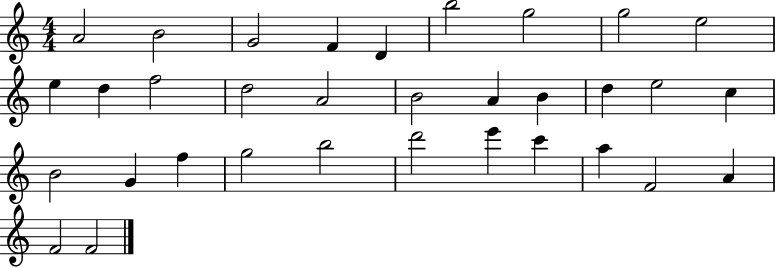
{
  \clef treble
  \numericTimeSignature
  \time 4/4
  \key c \major
  a'2 b'2 | g'2 f'4 d'4 | b''2 g''2 | g''2 e''2 | \break e''4 d''4 f''2 | d''2 a'2 | b'2 a'4 b'4 | d''4 e''2 c''4 | \break b'2 g'4 f''4 | g''2 b''2 | d'''2 e'''4 c'''4 | a''4 f'2 a'4 | \break f'2 f'2 | \bar "|."
}